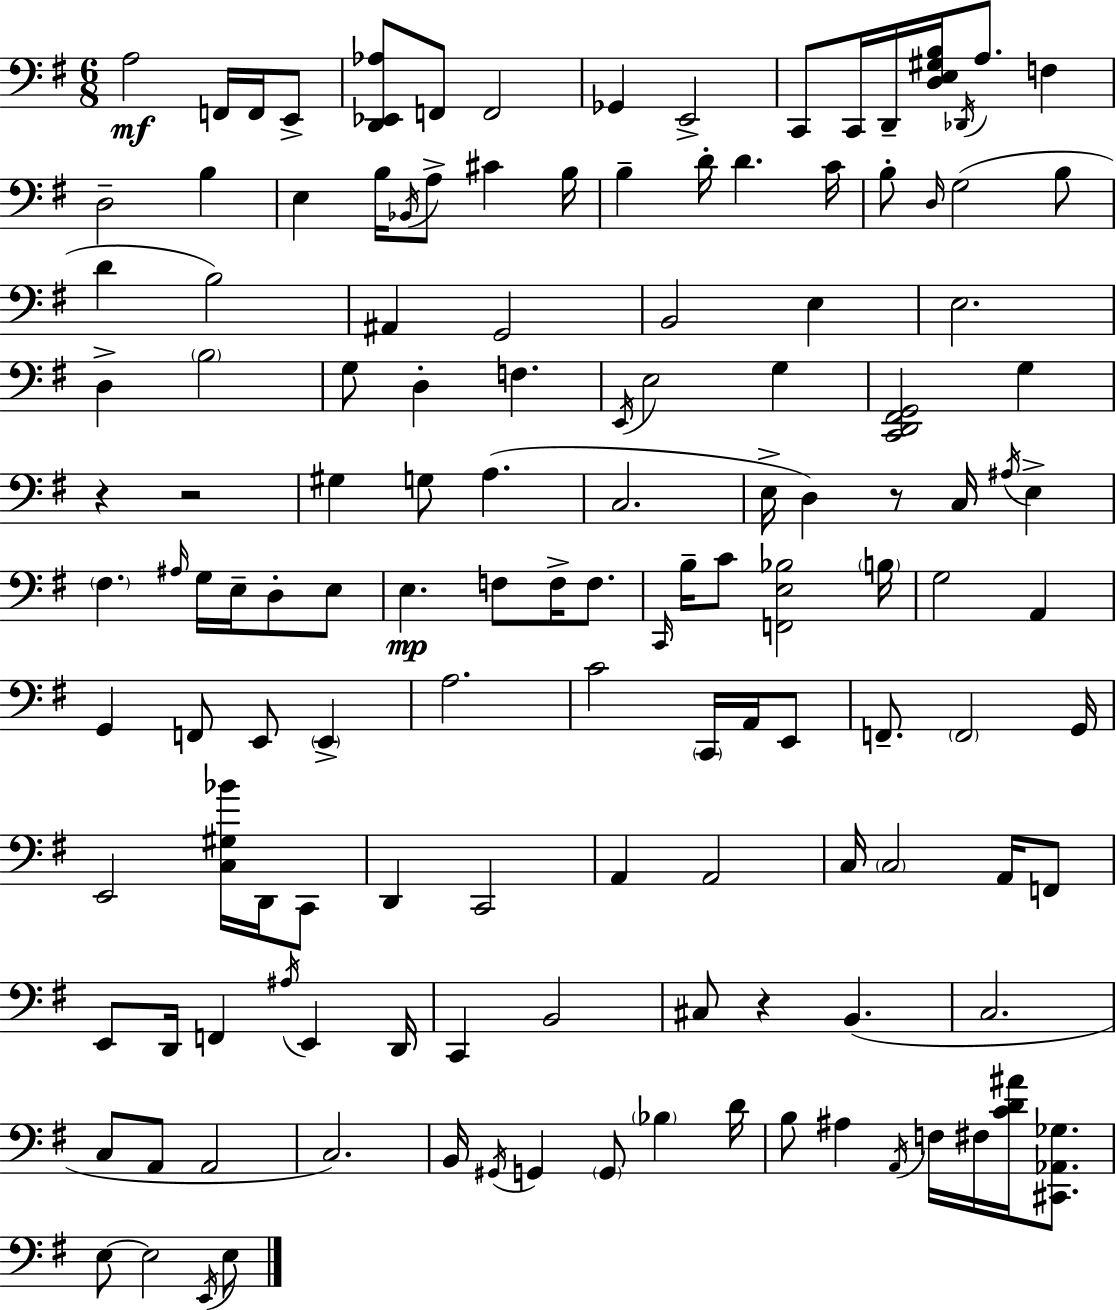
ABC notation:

X:1
T:
M:6/8
L:1/8
K:G clef=bass
!mf!A,4 =F,,/2 =F,,/2 !accent!E,, | [D,,_E,,_A,] =F,, =F,,4 | _G,,2 !accent!E,,4 | C,, C,,/2 !tenuto!D,,/2 [D,E,^G,B,]/2 {/_D,,/2} A,3/2 =F,2 |
!tenuto!D,4 B,2 | E,2 B,/2 {/_B,,/2} !accent!A, ^C2 =B,/2 | !tenuto!B,2 .D/2 D3 C/2 | .B, {D,/2} (G,4 B, |
D2 B,4) | ^A,,2 G,,4 | B,,4 E,2 | E,6 |
!accent!D,2 B,4 | G, .D,2 =F,3 | {/E,,/2} E,4 G,2 | [C,,D,,F,,G,,]4 G,2 |
z2 z4 | ^G,2 =G, (A,3 | C,6 | !accent!E,/2 D,2) z C,/2 {/^A,/2} !accent!E,2 |
F,3 {^A,/2} G,/2 !tenuto!E,/2 .D, E, | !mp!E,3 =F, !accent!=F,/2 =F,3/2 | {C,,/2} !tenuto!B,/2 C [=F,,E,_B,]4 =B,/2 | G,4 A,,2 |
G,,2 =F,, E,, !accent!E,,2 | A,6 | C4 C,,/2 A,,/2 E,, | !tenuto!=F,,3/2 =F,,4 G,,/2 |
E,,4 [C,^G,_B]/2 D,,/2 C,, | D,,2 C,,4 | A,,2 A,,4 | C,/2 C,4 A,,/2 =F,, |
E,, D,,/2 =F,,2 {/^A,/2} E,,2 D,,/2 | C,,2 B,,4 | ^C, z2 (B,,3 | C,6 |
C, A,, A,,4 | C,6) | B,,/2 {/^G,,/2} =G,,2 =G,, _B,2 D/2 | B, ^A,2 {/=A,,/2} =F,/2 ^F,/2 [CD^A]/2 [^C,,_A,,_G,]3/2 |
E,- E,4 {/E,,/2} E, |]